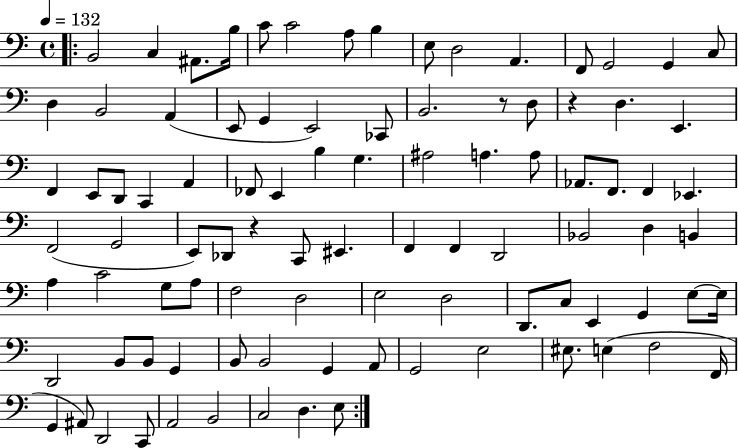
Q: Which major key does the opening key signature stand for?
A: C major